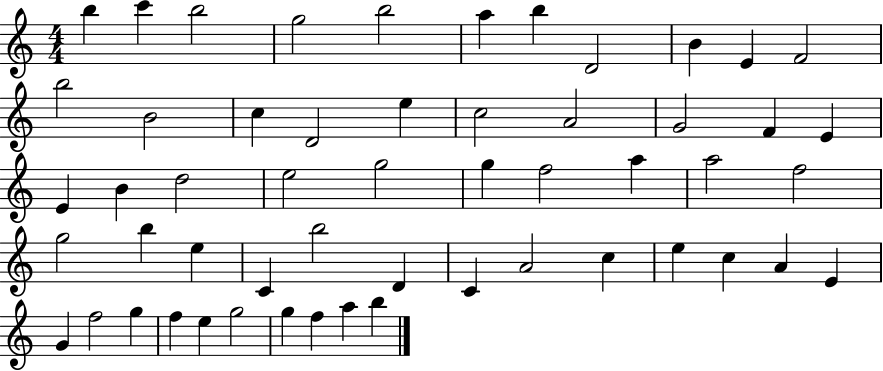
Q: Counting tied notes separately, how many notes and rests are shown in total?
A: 54